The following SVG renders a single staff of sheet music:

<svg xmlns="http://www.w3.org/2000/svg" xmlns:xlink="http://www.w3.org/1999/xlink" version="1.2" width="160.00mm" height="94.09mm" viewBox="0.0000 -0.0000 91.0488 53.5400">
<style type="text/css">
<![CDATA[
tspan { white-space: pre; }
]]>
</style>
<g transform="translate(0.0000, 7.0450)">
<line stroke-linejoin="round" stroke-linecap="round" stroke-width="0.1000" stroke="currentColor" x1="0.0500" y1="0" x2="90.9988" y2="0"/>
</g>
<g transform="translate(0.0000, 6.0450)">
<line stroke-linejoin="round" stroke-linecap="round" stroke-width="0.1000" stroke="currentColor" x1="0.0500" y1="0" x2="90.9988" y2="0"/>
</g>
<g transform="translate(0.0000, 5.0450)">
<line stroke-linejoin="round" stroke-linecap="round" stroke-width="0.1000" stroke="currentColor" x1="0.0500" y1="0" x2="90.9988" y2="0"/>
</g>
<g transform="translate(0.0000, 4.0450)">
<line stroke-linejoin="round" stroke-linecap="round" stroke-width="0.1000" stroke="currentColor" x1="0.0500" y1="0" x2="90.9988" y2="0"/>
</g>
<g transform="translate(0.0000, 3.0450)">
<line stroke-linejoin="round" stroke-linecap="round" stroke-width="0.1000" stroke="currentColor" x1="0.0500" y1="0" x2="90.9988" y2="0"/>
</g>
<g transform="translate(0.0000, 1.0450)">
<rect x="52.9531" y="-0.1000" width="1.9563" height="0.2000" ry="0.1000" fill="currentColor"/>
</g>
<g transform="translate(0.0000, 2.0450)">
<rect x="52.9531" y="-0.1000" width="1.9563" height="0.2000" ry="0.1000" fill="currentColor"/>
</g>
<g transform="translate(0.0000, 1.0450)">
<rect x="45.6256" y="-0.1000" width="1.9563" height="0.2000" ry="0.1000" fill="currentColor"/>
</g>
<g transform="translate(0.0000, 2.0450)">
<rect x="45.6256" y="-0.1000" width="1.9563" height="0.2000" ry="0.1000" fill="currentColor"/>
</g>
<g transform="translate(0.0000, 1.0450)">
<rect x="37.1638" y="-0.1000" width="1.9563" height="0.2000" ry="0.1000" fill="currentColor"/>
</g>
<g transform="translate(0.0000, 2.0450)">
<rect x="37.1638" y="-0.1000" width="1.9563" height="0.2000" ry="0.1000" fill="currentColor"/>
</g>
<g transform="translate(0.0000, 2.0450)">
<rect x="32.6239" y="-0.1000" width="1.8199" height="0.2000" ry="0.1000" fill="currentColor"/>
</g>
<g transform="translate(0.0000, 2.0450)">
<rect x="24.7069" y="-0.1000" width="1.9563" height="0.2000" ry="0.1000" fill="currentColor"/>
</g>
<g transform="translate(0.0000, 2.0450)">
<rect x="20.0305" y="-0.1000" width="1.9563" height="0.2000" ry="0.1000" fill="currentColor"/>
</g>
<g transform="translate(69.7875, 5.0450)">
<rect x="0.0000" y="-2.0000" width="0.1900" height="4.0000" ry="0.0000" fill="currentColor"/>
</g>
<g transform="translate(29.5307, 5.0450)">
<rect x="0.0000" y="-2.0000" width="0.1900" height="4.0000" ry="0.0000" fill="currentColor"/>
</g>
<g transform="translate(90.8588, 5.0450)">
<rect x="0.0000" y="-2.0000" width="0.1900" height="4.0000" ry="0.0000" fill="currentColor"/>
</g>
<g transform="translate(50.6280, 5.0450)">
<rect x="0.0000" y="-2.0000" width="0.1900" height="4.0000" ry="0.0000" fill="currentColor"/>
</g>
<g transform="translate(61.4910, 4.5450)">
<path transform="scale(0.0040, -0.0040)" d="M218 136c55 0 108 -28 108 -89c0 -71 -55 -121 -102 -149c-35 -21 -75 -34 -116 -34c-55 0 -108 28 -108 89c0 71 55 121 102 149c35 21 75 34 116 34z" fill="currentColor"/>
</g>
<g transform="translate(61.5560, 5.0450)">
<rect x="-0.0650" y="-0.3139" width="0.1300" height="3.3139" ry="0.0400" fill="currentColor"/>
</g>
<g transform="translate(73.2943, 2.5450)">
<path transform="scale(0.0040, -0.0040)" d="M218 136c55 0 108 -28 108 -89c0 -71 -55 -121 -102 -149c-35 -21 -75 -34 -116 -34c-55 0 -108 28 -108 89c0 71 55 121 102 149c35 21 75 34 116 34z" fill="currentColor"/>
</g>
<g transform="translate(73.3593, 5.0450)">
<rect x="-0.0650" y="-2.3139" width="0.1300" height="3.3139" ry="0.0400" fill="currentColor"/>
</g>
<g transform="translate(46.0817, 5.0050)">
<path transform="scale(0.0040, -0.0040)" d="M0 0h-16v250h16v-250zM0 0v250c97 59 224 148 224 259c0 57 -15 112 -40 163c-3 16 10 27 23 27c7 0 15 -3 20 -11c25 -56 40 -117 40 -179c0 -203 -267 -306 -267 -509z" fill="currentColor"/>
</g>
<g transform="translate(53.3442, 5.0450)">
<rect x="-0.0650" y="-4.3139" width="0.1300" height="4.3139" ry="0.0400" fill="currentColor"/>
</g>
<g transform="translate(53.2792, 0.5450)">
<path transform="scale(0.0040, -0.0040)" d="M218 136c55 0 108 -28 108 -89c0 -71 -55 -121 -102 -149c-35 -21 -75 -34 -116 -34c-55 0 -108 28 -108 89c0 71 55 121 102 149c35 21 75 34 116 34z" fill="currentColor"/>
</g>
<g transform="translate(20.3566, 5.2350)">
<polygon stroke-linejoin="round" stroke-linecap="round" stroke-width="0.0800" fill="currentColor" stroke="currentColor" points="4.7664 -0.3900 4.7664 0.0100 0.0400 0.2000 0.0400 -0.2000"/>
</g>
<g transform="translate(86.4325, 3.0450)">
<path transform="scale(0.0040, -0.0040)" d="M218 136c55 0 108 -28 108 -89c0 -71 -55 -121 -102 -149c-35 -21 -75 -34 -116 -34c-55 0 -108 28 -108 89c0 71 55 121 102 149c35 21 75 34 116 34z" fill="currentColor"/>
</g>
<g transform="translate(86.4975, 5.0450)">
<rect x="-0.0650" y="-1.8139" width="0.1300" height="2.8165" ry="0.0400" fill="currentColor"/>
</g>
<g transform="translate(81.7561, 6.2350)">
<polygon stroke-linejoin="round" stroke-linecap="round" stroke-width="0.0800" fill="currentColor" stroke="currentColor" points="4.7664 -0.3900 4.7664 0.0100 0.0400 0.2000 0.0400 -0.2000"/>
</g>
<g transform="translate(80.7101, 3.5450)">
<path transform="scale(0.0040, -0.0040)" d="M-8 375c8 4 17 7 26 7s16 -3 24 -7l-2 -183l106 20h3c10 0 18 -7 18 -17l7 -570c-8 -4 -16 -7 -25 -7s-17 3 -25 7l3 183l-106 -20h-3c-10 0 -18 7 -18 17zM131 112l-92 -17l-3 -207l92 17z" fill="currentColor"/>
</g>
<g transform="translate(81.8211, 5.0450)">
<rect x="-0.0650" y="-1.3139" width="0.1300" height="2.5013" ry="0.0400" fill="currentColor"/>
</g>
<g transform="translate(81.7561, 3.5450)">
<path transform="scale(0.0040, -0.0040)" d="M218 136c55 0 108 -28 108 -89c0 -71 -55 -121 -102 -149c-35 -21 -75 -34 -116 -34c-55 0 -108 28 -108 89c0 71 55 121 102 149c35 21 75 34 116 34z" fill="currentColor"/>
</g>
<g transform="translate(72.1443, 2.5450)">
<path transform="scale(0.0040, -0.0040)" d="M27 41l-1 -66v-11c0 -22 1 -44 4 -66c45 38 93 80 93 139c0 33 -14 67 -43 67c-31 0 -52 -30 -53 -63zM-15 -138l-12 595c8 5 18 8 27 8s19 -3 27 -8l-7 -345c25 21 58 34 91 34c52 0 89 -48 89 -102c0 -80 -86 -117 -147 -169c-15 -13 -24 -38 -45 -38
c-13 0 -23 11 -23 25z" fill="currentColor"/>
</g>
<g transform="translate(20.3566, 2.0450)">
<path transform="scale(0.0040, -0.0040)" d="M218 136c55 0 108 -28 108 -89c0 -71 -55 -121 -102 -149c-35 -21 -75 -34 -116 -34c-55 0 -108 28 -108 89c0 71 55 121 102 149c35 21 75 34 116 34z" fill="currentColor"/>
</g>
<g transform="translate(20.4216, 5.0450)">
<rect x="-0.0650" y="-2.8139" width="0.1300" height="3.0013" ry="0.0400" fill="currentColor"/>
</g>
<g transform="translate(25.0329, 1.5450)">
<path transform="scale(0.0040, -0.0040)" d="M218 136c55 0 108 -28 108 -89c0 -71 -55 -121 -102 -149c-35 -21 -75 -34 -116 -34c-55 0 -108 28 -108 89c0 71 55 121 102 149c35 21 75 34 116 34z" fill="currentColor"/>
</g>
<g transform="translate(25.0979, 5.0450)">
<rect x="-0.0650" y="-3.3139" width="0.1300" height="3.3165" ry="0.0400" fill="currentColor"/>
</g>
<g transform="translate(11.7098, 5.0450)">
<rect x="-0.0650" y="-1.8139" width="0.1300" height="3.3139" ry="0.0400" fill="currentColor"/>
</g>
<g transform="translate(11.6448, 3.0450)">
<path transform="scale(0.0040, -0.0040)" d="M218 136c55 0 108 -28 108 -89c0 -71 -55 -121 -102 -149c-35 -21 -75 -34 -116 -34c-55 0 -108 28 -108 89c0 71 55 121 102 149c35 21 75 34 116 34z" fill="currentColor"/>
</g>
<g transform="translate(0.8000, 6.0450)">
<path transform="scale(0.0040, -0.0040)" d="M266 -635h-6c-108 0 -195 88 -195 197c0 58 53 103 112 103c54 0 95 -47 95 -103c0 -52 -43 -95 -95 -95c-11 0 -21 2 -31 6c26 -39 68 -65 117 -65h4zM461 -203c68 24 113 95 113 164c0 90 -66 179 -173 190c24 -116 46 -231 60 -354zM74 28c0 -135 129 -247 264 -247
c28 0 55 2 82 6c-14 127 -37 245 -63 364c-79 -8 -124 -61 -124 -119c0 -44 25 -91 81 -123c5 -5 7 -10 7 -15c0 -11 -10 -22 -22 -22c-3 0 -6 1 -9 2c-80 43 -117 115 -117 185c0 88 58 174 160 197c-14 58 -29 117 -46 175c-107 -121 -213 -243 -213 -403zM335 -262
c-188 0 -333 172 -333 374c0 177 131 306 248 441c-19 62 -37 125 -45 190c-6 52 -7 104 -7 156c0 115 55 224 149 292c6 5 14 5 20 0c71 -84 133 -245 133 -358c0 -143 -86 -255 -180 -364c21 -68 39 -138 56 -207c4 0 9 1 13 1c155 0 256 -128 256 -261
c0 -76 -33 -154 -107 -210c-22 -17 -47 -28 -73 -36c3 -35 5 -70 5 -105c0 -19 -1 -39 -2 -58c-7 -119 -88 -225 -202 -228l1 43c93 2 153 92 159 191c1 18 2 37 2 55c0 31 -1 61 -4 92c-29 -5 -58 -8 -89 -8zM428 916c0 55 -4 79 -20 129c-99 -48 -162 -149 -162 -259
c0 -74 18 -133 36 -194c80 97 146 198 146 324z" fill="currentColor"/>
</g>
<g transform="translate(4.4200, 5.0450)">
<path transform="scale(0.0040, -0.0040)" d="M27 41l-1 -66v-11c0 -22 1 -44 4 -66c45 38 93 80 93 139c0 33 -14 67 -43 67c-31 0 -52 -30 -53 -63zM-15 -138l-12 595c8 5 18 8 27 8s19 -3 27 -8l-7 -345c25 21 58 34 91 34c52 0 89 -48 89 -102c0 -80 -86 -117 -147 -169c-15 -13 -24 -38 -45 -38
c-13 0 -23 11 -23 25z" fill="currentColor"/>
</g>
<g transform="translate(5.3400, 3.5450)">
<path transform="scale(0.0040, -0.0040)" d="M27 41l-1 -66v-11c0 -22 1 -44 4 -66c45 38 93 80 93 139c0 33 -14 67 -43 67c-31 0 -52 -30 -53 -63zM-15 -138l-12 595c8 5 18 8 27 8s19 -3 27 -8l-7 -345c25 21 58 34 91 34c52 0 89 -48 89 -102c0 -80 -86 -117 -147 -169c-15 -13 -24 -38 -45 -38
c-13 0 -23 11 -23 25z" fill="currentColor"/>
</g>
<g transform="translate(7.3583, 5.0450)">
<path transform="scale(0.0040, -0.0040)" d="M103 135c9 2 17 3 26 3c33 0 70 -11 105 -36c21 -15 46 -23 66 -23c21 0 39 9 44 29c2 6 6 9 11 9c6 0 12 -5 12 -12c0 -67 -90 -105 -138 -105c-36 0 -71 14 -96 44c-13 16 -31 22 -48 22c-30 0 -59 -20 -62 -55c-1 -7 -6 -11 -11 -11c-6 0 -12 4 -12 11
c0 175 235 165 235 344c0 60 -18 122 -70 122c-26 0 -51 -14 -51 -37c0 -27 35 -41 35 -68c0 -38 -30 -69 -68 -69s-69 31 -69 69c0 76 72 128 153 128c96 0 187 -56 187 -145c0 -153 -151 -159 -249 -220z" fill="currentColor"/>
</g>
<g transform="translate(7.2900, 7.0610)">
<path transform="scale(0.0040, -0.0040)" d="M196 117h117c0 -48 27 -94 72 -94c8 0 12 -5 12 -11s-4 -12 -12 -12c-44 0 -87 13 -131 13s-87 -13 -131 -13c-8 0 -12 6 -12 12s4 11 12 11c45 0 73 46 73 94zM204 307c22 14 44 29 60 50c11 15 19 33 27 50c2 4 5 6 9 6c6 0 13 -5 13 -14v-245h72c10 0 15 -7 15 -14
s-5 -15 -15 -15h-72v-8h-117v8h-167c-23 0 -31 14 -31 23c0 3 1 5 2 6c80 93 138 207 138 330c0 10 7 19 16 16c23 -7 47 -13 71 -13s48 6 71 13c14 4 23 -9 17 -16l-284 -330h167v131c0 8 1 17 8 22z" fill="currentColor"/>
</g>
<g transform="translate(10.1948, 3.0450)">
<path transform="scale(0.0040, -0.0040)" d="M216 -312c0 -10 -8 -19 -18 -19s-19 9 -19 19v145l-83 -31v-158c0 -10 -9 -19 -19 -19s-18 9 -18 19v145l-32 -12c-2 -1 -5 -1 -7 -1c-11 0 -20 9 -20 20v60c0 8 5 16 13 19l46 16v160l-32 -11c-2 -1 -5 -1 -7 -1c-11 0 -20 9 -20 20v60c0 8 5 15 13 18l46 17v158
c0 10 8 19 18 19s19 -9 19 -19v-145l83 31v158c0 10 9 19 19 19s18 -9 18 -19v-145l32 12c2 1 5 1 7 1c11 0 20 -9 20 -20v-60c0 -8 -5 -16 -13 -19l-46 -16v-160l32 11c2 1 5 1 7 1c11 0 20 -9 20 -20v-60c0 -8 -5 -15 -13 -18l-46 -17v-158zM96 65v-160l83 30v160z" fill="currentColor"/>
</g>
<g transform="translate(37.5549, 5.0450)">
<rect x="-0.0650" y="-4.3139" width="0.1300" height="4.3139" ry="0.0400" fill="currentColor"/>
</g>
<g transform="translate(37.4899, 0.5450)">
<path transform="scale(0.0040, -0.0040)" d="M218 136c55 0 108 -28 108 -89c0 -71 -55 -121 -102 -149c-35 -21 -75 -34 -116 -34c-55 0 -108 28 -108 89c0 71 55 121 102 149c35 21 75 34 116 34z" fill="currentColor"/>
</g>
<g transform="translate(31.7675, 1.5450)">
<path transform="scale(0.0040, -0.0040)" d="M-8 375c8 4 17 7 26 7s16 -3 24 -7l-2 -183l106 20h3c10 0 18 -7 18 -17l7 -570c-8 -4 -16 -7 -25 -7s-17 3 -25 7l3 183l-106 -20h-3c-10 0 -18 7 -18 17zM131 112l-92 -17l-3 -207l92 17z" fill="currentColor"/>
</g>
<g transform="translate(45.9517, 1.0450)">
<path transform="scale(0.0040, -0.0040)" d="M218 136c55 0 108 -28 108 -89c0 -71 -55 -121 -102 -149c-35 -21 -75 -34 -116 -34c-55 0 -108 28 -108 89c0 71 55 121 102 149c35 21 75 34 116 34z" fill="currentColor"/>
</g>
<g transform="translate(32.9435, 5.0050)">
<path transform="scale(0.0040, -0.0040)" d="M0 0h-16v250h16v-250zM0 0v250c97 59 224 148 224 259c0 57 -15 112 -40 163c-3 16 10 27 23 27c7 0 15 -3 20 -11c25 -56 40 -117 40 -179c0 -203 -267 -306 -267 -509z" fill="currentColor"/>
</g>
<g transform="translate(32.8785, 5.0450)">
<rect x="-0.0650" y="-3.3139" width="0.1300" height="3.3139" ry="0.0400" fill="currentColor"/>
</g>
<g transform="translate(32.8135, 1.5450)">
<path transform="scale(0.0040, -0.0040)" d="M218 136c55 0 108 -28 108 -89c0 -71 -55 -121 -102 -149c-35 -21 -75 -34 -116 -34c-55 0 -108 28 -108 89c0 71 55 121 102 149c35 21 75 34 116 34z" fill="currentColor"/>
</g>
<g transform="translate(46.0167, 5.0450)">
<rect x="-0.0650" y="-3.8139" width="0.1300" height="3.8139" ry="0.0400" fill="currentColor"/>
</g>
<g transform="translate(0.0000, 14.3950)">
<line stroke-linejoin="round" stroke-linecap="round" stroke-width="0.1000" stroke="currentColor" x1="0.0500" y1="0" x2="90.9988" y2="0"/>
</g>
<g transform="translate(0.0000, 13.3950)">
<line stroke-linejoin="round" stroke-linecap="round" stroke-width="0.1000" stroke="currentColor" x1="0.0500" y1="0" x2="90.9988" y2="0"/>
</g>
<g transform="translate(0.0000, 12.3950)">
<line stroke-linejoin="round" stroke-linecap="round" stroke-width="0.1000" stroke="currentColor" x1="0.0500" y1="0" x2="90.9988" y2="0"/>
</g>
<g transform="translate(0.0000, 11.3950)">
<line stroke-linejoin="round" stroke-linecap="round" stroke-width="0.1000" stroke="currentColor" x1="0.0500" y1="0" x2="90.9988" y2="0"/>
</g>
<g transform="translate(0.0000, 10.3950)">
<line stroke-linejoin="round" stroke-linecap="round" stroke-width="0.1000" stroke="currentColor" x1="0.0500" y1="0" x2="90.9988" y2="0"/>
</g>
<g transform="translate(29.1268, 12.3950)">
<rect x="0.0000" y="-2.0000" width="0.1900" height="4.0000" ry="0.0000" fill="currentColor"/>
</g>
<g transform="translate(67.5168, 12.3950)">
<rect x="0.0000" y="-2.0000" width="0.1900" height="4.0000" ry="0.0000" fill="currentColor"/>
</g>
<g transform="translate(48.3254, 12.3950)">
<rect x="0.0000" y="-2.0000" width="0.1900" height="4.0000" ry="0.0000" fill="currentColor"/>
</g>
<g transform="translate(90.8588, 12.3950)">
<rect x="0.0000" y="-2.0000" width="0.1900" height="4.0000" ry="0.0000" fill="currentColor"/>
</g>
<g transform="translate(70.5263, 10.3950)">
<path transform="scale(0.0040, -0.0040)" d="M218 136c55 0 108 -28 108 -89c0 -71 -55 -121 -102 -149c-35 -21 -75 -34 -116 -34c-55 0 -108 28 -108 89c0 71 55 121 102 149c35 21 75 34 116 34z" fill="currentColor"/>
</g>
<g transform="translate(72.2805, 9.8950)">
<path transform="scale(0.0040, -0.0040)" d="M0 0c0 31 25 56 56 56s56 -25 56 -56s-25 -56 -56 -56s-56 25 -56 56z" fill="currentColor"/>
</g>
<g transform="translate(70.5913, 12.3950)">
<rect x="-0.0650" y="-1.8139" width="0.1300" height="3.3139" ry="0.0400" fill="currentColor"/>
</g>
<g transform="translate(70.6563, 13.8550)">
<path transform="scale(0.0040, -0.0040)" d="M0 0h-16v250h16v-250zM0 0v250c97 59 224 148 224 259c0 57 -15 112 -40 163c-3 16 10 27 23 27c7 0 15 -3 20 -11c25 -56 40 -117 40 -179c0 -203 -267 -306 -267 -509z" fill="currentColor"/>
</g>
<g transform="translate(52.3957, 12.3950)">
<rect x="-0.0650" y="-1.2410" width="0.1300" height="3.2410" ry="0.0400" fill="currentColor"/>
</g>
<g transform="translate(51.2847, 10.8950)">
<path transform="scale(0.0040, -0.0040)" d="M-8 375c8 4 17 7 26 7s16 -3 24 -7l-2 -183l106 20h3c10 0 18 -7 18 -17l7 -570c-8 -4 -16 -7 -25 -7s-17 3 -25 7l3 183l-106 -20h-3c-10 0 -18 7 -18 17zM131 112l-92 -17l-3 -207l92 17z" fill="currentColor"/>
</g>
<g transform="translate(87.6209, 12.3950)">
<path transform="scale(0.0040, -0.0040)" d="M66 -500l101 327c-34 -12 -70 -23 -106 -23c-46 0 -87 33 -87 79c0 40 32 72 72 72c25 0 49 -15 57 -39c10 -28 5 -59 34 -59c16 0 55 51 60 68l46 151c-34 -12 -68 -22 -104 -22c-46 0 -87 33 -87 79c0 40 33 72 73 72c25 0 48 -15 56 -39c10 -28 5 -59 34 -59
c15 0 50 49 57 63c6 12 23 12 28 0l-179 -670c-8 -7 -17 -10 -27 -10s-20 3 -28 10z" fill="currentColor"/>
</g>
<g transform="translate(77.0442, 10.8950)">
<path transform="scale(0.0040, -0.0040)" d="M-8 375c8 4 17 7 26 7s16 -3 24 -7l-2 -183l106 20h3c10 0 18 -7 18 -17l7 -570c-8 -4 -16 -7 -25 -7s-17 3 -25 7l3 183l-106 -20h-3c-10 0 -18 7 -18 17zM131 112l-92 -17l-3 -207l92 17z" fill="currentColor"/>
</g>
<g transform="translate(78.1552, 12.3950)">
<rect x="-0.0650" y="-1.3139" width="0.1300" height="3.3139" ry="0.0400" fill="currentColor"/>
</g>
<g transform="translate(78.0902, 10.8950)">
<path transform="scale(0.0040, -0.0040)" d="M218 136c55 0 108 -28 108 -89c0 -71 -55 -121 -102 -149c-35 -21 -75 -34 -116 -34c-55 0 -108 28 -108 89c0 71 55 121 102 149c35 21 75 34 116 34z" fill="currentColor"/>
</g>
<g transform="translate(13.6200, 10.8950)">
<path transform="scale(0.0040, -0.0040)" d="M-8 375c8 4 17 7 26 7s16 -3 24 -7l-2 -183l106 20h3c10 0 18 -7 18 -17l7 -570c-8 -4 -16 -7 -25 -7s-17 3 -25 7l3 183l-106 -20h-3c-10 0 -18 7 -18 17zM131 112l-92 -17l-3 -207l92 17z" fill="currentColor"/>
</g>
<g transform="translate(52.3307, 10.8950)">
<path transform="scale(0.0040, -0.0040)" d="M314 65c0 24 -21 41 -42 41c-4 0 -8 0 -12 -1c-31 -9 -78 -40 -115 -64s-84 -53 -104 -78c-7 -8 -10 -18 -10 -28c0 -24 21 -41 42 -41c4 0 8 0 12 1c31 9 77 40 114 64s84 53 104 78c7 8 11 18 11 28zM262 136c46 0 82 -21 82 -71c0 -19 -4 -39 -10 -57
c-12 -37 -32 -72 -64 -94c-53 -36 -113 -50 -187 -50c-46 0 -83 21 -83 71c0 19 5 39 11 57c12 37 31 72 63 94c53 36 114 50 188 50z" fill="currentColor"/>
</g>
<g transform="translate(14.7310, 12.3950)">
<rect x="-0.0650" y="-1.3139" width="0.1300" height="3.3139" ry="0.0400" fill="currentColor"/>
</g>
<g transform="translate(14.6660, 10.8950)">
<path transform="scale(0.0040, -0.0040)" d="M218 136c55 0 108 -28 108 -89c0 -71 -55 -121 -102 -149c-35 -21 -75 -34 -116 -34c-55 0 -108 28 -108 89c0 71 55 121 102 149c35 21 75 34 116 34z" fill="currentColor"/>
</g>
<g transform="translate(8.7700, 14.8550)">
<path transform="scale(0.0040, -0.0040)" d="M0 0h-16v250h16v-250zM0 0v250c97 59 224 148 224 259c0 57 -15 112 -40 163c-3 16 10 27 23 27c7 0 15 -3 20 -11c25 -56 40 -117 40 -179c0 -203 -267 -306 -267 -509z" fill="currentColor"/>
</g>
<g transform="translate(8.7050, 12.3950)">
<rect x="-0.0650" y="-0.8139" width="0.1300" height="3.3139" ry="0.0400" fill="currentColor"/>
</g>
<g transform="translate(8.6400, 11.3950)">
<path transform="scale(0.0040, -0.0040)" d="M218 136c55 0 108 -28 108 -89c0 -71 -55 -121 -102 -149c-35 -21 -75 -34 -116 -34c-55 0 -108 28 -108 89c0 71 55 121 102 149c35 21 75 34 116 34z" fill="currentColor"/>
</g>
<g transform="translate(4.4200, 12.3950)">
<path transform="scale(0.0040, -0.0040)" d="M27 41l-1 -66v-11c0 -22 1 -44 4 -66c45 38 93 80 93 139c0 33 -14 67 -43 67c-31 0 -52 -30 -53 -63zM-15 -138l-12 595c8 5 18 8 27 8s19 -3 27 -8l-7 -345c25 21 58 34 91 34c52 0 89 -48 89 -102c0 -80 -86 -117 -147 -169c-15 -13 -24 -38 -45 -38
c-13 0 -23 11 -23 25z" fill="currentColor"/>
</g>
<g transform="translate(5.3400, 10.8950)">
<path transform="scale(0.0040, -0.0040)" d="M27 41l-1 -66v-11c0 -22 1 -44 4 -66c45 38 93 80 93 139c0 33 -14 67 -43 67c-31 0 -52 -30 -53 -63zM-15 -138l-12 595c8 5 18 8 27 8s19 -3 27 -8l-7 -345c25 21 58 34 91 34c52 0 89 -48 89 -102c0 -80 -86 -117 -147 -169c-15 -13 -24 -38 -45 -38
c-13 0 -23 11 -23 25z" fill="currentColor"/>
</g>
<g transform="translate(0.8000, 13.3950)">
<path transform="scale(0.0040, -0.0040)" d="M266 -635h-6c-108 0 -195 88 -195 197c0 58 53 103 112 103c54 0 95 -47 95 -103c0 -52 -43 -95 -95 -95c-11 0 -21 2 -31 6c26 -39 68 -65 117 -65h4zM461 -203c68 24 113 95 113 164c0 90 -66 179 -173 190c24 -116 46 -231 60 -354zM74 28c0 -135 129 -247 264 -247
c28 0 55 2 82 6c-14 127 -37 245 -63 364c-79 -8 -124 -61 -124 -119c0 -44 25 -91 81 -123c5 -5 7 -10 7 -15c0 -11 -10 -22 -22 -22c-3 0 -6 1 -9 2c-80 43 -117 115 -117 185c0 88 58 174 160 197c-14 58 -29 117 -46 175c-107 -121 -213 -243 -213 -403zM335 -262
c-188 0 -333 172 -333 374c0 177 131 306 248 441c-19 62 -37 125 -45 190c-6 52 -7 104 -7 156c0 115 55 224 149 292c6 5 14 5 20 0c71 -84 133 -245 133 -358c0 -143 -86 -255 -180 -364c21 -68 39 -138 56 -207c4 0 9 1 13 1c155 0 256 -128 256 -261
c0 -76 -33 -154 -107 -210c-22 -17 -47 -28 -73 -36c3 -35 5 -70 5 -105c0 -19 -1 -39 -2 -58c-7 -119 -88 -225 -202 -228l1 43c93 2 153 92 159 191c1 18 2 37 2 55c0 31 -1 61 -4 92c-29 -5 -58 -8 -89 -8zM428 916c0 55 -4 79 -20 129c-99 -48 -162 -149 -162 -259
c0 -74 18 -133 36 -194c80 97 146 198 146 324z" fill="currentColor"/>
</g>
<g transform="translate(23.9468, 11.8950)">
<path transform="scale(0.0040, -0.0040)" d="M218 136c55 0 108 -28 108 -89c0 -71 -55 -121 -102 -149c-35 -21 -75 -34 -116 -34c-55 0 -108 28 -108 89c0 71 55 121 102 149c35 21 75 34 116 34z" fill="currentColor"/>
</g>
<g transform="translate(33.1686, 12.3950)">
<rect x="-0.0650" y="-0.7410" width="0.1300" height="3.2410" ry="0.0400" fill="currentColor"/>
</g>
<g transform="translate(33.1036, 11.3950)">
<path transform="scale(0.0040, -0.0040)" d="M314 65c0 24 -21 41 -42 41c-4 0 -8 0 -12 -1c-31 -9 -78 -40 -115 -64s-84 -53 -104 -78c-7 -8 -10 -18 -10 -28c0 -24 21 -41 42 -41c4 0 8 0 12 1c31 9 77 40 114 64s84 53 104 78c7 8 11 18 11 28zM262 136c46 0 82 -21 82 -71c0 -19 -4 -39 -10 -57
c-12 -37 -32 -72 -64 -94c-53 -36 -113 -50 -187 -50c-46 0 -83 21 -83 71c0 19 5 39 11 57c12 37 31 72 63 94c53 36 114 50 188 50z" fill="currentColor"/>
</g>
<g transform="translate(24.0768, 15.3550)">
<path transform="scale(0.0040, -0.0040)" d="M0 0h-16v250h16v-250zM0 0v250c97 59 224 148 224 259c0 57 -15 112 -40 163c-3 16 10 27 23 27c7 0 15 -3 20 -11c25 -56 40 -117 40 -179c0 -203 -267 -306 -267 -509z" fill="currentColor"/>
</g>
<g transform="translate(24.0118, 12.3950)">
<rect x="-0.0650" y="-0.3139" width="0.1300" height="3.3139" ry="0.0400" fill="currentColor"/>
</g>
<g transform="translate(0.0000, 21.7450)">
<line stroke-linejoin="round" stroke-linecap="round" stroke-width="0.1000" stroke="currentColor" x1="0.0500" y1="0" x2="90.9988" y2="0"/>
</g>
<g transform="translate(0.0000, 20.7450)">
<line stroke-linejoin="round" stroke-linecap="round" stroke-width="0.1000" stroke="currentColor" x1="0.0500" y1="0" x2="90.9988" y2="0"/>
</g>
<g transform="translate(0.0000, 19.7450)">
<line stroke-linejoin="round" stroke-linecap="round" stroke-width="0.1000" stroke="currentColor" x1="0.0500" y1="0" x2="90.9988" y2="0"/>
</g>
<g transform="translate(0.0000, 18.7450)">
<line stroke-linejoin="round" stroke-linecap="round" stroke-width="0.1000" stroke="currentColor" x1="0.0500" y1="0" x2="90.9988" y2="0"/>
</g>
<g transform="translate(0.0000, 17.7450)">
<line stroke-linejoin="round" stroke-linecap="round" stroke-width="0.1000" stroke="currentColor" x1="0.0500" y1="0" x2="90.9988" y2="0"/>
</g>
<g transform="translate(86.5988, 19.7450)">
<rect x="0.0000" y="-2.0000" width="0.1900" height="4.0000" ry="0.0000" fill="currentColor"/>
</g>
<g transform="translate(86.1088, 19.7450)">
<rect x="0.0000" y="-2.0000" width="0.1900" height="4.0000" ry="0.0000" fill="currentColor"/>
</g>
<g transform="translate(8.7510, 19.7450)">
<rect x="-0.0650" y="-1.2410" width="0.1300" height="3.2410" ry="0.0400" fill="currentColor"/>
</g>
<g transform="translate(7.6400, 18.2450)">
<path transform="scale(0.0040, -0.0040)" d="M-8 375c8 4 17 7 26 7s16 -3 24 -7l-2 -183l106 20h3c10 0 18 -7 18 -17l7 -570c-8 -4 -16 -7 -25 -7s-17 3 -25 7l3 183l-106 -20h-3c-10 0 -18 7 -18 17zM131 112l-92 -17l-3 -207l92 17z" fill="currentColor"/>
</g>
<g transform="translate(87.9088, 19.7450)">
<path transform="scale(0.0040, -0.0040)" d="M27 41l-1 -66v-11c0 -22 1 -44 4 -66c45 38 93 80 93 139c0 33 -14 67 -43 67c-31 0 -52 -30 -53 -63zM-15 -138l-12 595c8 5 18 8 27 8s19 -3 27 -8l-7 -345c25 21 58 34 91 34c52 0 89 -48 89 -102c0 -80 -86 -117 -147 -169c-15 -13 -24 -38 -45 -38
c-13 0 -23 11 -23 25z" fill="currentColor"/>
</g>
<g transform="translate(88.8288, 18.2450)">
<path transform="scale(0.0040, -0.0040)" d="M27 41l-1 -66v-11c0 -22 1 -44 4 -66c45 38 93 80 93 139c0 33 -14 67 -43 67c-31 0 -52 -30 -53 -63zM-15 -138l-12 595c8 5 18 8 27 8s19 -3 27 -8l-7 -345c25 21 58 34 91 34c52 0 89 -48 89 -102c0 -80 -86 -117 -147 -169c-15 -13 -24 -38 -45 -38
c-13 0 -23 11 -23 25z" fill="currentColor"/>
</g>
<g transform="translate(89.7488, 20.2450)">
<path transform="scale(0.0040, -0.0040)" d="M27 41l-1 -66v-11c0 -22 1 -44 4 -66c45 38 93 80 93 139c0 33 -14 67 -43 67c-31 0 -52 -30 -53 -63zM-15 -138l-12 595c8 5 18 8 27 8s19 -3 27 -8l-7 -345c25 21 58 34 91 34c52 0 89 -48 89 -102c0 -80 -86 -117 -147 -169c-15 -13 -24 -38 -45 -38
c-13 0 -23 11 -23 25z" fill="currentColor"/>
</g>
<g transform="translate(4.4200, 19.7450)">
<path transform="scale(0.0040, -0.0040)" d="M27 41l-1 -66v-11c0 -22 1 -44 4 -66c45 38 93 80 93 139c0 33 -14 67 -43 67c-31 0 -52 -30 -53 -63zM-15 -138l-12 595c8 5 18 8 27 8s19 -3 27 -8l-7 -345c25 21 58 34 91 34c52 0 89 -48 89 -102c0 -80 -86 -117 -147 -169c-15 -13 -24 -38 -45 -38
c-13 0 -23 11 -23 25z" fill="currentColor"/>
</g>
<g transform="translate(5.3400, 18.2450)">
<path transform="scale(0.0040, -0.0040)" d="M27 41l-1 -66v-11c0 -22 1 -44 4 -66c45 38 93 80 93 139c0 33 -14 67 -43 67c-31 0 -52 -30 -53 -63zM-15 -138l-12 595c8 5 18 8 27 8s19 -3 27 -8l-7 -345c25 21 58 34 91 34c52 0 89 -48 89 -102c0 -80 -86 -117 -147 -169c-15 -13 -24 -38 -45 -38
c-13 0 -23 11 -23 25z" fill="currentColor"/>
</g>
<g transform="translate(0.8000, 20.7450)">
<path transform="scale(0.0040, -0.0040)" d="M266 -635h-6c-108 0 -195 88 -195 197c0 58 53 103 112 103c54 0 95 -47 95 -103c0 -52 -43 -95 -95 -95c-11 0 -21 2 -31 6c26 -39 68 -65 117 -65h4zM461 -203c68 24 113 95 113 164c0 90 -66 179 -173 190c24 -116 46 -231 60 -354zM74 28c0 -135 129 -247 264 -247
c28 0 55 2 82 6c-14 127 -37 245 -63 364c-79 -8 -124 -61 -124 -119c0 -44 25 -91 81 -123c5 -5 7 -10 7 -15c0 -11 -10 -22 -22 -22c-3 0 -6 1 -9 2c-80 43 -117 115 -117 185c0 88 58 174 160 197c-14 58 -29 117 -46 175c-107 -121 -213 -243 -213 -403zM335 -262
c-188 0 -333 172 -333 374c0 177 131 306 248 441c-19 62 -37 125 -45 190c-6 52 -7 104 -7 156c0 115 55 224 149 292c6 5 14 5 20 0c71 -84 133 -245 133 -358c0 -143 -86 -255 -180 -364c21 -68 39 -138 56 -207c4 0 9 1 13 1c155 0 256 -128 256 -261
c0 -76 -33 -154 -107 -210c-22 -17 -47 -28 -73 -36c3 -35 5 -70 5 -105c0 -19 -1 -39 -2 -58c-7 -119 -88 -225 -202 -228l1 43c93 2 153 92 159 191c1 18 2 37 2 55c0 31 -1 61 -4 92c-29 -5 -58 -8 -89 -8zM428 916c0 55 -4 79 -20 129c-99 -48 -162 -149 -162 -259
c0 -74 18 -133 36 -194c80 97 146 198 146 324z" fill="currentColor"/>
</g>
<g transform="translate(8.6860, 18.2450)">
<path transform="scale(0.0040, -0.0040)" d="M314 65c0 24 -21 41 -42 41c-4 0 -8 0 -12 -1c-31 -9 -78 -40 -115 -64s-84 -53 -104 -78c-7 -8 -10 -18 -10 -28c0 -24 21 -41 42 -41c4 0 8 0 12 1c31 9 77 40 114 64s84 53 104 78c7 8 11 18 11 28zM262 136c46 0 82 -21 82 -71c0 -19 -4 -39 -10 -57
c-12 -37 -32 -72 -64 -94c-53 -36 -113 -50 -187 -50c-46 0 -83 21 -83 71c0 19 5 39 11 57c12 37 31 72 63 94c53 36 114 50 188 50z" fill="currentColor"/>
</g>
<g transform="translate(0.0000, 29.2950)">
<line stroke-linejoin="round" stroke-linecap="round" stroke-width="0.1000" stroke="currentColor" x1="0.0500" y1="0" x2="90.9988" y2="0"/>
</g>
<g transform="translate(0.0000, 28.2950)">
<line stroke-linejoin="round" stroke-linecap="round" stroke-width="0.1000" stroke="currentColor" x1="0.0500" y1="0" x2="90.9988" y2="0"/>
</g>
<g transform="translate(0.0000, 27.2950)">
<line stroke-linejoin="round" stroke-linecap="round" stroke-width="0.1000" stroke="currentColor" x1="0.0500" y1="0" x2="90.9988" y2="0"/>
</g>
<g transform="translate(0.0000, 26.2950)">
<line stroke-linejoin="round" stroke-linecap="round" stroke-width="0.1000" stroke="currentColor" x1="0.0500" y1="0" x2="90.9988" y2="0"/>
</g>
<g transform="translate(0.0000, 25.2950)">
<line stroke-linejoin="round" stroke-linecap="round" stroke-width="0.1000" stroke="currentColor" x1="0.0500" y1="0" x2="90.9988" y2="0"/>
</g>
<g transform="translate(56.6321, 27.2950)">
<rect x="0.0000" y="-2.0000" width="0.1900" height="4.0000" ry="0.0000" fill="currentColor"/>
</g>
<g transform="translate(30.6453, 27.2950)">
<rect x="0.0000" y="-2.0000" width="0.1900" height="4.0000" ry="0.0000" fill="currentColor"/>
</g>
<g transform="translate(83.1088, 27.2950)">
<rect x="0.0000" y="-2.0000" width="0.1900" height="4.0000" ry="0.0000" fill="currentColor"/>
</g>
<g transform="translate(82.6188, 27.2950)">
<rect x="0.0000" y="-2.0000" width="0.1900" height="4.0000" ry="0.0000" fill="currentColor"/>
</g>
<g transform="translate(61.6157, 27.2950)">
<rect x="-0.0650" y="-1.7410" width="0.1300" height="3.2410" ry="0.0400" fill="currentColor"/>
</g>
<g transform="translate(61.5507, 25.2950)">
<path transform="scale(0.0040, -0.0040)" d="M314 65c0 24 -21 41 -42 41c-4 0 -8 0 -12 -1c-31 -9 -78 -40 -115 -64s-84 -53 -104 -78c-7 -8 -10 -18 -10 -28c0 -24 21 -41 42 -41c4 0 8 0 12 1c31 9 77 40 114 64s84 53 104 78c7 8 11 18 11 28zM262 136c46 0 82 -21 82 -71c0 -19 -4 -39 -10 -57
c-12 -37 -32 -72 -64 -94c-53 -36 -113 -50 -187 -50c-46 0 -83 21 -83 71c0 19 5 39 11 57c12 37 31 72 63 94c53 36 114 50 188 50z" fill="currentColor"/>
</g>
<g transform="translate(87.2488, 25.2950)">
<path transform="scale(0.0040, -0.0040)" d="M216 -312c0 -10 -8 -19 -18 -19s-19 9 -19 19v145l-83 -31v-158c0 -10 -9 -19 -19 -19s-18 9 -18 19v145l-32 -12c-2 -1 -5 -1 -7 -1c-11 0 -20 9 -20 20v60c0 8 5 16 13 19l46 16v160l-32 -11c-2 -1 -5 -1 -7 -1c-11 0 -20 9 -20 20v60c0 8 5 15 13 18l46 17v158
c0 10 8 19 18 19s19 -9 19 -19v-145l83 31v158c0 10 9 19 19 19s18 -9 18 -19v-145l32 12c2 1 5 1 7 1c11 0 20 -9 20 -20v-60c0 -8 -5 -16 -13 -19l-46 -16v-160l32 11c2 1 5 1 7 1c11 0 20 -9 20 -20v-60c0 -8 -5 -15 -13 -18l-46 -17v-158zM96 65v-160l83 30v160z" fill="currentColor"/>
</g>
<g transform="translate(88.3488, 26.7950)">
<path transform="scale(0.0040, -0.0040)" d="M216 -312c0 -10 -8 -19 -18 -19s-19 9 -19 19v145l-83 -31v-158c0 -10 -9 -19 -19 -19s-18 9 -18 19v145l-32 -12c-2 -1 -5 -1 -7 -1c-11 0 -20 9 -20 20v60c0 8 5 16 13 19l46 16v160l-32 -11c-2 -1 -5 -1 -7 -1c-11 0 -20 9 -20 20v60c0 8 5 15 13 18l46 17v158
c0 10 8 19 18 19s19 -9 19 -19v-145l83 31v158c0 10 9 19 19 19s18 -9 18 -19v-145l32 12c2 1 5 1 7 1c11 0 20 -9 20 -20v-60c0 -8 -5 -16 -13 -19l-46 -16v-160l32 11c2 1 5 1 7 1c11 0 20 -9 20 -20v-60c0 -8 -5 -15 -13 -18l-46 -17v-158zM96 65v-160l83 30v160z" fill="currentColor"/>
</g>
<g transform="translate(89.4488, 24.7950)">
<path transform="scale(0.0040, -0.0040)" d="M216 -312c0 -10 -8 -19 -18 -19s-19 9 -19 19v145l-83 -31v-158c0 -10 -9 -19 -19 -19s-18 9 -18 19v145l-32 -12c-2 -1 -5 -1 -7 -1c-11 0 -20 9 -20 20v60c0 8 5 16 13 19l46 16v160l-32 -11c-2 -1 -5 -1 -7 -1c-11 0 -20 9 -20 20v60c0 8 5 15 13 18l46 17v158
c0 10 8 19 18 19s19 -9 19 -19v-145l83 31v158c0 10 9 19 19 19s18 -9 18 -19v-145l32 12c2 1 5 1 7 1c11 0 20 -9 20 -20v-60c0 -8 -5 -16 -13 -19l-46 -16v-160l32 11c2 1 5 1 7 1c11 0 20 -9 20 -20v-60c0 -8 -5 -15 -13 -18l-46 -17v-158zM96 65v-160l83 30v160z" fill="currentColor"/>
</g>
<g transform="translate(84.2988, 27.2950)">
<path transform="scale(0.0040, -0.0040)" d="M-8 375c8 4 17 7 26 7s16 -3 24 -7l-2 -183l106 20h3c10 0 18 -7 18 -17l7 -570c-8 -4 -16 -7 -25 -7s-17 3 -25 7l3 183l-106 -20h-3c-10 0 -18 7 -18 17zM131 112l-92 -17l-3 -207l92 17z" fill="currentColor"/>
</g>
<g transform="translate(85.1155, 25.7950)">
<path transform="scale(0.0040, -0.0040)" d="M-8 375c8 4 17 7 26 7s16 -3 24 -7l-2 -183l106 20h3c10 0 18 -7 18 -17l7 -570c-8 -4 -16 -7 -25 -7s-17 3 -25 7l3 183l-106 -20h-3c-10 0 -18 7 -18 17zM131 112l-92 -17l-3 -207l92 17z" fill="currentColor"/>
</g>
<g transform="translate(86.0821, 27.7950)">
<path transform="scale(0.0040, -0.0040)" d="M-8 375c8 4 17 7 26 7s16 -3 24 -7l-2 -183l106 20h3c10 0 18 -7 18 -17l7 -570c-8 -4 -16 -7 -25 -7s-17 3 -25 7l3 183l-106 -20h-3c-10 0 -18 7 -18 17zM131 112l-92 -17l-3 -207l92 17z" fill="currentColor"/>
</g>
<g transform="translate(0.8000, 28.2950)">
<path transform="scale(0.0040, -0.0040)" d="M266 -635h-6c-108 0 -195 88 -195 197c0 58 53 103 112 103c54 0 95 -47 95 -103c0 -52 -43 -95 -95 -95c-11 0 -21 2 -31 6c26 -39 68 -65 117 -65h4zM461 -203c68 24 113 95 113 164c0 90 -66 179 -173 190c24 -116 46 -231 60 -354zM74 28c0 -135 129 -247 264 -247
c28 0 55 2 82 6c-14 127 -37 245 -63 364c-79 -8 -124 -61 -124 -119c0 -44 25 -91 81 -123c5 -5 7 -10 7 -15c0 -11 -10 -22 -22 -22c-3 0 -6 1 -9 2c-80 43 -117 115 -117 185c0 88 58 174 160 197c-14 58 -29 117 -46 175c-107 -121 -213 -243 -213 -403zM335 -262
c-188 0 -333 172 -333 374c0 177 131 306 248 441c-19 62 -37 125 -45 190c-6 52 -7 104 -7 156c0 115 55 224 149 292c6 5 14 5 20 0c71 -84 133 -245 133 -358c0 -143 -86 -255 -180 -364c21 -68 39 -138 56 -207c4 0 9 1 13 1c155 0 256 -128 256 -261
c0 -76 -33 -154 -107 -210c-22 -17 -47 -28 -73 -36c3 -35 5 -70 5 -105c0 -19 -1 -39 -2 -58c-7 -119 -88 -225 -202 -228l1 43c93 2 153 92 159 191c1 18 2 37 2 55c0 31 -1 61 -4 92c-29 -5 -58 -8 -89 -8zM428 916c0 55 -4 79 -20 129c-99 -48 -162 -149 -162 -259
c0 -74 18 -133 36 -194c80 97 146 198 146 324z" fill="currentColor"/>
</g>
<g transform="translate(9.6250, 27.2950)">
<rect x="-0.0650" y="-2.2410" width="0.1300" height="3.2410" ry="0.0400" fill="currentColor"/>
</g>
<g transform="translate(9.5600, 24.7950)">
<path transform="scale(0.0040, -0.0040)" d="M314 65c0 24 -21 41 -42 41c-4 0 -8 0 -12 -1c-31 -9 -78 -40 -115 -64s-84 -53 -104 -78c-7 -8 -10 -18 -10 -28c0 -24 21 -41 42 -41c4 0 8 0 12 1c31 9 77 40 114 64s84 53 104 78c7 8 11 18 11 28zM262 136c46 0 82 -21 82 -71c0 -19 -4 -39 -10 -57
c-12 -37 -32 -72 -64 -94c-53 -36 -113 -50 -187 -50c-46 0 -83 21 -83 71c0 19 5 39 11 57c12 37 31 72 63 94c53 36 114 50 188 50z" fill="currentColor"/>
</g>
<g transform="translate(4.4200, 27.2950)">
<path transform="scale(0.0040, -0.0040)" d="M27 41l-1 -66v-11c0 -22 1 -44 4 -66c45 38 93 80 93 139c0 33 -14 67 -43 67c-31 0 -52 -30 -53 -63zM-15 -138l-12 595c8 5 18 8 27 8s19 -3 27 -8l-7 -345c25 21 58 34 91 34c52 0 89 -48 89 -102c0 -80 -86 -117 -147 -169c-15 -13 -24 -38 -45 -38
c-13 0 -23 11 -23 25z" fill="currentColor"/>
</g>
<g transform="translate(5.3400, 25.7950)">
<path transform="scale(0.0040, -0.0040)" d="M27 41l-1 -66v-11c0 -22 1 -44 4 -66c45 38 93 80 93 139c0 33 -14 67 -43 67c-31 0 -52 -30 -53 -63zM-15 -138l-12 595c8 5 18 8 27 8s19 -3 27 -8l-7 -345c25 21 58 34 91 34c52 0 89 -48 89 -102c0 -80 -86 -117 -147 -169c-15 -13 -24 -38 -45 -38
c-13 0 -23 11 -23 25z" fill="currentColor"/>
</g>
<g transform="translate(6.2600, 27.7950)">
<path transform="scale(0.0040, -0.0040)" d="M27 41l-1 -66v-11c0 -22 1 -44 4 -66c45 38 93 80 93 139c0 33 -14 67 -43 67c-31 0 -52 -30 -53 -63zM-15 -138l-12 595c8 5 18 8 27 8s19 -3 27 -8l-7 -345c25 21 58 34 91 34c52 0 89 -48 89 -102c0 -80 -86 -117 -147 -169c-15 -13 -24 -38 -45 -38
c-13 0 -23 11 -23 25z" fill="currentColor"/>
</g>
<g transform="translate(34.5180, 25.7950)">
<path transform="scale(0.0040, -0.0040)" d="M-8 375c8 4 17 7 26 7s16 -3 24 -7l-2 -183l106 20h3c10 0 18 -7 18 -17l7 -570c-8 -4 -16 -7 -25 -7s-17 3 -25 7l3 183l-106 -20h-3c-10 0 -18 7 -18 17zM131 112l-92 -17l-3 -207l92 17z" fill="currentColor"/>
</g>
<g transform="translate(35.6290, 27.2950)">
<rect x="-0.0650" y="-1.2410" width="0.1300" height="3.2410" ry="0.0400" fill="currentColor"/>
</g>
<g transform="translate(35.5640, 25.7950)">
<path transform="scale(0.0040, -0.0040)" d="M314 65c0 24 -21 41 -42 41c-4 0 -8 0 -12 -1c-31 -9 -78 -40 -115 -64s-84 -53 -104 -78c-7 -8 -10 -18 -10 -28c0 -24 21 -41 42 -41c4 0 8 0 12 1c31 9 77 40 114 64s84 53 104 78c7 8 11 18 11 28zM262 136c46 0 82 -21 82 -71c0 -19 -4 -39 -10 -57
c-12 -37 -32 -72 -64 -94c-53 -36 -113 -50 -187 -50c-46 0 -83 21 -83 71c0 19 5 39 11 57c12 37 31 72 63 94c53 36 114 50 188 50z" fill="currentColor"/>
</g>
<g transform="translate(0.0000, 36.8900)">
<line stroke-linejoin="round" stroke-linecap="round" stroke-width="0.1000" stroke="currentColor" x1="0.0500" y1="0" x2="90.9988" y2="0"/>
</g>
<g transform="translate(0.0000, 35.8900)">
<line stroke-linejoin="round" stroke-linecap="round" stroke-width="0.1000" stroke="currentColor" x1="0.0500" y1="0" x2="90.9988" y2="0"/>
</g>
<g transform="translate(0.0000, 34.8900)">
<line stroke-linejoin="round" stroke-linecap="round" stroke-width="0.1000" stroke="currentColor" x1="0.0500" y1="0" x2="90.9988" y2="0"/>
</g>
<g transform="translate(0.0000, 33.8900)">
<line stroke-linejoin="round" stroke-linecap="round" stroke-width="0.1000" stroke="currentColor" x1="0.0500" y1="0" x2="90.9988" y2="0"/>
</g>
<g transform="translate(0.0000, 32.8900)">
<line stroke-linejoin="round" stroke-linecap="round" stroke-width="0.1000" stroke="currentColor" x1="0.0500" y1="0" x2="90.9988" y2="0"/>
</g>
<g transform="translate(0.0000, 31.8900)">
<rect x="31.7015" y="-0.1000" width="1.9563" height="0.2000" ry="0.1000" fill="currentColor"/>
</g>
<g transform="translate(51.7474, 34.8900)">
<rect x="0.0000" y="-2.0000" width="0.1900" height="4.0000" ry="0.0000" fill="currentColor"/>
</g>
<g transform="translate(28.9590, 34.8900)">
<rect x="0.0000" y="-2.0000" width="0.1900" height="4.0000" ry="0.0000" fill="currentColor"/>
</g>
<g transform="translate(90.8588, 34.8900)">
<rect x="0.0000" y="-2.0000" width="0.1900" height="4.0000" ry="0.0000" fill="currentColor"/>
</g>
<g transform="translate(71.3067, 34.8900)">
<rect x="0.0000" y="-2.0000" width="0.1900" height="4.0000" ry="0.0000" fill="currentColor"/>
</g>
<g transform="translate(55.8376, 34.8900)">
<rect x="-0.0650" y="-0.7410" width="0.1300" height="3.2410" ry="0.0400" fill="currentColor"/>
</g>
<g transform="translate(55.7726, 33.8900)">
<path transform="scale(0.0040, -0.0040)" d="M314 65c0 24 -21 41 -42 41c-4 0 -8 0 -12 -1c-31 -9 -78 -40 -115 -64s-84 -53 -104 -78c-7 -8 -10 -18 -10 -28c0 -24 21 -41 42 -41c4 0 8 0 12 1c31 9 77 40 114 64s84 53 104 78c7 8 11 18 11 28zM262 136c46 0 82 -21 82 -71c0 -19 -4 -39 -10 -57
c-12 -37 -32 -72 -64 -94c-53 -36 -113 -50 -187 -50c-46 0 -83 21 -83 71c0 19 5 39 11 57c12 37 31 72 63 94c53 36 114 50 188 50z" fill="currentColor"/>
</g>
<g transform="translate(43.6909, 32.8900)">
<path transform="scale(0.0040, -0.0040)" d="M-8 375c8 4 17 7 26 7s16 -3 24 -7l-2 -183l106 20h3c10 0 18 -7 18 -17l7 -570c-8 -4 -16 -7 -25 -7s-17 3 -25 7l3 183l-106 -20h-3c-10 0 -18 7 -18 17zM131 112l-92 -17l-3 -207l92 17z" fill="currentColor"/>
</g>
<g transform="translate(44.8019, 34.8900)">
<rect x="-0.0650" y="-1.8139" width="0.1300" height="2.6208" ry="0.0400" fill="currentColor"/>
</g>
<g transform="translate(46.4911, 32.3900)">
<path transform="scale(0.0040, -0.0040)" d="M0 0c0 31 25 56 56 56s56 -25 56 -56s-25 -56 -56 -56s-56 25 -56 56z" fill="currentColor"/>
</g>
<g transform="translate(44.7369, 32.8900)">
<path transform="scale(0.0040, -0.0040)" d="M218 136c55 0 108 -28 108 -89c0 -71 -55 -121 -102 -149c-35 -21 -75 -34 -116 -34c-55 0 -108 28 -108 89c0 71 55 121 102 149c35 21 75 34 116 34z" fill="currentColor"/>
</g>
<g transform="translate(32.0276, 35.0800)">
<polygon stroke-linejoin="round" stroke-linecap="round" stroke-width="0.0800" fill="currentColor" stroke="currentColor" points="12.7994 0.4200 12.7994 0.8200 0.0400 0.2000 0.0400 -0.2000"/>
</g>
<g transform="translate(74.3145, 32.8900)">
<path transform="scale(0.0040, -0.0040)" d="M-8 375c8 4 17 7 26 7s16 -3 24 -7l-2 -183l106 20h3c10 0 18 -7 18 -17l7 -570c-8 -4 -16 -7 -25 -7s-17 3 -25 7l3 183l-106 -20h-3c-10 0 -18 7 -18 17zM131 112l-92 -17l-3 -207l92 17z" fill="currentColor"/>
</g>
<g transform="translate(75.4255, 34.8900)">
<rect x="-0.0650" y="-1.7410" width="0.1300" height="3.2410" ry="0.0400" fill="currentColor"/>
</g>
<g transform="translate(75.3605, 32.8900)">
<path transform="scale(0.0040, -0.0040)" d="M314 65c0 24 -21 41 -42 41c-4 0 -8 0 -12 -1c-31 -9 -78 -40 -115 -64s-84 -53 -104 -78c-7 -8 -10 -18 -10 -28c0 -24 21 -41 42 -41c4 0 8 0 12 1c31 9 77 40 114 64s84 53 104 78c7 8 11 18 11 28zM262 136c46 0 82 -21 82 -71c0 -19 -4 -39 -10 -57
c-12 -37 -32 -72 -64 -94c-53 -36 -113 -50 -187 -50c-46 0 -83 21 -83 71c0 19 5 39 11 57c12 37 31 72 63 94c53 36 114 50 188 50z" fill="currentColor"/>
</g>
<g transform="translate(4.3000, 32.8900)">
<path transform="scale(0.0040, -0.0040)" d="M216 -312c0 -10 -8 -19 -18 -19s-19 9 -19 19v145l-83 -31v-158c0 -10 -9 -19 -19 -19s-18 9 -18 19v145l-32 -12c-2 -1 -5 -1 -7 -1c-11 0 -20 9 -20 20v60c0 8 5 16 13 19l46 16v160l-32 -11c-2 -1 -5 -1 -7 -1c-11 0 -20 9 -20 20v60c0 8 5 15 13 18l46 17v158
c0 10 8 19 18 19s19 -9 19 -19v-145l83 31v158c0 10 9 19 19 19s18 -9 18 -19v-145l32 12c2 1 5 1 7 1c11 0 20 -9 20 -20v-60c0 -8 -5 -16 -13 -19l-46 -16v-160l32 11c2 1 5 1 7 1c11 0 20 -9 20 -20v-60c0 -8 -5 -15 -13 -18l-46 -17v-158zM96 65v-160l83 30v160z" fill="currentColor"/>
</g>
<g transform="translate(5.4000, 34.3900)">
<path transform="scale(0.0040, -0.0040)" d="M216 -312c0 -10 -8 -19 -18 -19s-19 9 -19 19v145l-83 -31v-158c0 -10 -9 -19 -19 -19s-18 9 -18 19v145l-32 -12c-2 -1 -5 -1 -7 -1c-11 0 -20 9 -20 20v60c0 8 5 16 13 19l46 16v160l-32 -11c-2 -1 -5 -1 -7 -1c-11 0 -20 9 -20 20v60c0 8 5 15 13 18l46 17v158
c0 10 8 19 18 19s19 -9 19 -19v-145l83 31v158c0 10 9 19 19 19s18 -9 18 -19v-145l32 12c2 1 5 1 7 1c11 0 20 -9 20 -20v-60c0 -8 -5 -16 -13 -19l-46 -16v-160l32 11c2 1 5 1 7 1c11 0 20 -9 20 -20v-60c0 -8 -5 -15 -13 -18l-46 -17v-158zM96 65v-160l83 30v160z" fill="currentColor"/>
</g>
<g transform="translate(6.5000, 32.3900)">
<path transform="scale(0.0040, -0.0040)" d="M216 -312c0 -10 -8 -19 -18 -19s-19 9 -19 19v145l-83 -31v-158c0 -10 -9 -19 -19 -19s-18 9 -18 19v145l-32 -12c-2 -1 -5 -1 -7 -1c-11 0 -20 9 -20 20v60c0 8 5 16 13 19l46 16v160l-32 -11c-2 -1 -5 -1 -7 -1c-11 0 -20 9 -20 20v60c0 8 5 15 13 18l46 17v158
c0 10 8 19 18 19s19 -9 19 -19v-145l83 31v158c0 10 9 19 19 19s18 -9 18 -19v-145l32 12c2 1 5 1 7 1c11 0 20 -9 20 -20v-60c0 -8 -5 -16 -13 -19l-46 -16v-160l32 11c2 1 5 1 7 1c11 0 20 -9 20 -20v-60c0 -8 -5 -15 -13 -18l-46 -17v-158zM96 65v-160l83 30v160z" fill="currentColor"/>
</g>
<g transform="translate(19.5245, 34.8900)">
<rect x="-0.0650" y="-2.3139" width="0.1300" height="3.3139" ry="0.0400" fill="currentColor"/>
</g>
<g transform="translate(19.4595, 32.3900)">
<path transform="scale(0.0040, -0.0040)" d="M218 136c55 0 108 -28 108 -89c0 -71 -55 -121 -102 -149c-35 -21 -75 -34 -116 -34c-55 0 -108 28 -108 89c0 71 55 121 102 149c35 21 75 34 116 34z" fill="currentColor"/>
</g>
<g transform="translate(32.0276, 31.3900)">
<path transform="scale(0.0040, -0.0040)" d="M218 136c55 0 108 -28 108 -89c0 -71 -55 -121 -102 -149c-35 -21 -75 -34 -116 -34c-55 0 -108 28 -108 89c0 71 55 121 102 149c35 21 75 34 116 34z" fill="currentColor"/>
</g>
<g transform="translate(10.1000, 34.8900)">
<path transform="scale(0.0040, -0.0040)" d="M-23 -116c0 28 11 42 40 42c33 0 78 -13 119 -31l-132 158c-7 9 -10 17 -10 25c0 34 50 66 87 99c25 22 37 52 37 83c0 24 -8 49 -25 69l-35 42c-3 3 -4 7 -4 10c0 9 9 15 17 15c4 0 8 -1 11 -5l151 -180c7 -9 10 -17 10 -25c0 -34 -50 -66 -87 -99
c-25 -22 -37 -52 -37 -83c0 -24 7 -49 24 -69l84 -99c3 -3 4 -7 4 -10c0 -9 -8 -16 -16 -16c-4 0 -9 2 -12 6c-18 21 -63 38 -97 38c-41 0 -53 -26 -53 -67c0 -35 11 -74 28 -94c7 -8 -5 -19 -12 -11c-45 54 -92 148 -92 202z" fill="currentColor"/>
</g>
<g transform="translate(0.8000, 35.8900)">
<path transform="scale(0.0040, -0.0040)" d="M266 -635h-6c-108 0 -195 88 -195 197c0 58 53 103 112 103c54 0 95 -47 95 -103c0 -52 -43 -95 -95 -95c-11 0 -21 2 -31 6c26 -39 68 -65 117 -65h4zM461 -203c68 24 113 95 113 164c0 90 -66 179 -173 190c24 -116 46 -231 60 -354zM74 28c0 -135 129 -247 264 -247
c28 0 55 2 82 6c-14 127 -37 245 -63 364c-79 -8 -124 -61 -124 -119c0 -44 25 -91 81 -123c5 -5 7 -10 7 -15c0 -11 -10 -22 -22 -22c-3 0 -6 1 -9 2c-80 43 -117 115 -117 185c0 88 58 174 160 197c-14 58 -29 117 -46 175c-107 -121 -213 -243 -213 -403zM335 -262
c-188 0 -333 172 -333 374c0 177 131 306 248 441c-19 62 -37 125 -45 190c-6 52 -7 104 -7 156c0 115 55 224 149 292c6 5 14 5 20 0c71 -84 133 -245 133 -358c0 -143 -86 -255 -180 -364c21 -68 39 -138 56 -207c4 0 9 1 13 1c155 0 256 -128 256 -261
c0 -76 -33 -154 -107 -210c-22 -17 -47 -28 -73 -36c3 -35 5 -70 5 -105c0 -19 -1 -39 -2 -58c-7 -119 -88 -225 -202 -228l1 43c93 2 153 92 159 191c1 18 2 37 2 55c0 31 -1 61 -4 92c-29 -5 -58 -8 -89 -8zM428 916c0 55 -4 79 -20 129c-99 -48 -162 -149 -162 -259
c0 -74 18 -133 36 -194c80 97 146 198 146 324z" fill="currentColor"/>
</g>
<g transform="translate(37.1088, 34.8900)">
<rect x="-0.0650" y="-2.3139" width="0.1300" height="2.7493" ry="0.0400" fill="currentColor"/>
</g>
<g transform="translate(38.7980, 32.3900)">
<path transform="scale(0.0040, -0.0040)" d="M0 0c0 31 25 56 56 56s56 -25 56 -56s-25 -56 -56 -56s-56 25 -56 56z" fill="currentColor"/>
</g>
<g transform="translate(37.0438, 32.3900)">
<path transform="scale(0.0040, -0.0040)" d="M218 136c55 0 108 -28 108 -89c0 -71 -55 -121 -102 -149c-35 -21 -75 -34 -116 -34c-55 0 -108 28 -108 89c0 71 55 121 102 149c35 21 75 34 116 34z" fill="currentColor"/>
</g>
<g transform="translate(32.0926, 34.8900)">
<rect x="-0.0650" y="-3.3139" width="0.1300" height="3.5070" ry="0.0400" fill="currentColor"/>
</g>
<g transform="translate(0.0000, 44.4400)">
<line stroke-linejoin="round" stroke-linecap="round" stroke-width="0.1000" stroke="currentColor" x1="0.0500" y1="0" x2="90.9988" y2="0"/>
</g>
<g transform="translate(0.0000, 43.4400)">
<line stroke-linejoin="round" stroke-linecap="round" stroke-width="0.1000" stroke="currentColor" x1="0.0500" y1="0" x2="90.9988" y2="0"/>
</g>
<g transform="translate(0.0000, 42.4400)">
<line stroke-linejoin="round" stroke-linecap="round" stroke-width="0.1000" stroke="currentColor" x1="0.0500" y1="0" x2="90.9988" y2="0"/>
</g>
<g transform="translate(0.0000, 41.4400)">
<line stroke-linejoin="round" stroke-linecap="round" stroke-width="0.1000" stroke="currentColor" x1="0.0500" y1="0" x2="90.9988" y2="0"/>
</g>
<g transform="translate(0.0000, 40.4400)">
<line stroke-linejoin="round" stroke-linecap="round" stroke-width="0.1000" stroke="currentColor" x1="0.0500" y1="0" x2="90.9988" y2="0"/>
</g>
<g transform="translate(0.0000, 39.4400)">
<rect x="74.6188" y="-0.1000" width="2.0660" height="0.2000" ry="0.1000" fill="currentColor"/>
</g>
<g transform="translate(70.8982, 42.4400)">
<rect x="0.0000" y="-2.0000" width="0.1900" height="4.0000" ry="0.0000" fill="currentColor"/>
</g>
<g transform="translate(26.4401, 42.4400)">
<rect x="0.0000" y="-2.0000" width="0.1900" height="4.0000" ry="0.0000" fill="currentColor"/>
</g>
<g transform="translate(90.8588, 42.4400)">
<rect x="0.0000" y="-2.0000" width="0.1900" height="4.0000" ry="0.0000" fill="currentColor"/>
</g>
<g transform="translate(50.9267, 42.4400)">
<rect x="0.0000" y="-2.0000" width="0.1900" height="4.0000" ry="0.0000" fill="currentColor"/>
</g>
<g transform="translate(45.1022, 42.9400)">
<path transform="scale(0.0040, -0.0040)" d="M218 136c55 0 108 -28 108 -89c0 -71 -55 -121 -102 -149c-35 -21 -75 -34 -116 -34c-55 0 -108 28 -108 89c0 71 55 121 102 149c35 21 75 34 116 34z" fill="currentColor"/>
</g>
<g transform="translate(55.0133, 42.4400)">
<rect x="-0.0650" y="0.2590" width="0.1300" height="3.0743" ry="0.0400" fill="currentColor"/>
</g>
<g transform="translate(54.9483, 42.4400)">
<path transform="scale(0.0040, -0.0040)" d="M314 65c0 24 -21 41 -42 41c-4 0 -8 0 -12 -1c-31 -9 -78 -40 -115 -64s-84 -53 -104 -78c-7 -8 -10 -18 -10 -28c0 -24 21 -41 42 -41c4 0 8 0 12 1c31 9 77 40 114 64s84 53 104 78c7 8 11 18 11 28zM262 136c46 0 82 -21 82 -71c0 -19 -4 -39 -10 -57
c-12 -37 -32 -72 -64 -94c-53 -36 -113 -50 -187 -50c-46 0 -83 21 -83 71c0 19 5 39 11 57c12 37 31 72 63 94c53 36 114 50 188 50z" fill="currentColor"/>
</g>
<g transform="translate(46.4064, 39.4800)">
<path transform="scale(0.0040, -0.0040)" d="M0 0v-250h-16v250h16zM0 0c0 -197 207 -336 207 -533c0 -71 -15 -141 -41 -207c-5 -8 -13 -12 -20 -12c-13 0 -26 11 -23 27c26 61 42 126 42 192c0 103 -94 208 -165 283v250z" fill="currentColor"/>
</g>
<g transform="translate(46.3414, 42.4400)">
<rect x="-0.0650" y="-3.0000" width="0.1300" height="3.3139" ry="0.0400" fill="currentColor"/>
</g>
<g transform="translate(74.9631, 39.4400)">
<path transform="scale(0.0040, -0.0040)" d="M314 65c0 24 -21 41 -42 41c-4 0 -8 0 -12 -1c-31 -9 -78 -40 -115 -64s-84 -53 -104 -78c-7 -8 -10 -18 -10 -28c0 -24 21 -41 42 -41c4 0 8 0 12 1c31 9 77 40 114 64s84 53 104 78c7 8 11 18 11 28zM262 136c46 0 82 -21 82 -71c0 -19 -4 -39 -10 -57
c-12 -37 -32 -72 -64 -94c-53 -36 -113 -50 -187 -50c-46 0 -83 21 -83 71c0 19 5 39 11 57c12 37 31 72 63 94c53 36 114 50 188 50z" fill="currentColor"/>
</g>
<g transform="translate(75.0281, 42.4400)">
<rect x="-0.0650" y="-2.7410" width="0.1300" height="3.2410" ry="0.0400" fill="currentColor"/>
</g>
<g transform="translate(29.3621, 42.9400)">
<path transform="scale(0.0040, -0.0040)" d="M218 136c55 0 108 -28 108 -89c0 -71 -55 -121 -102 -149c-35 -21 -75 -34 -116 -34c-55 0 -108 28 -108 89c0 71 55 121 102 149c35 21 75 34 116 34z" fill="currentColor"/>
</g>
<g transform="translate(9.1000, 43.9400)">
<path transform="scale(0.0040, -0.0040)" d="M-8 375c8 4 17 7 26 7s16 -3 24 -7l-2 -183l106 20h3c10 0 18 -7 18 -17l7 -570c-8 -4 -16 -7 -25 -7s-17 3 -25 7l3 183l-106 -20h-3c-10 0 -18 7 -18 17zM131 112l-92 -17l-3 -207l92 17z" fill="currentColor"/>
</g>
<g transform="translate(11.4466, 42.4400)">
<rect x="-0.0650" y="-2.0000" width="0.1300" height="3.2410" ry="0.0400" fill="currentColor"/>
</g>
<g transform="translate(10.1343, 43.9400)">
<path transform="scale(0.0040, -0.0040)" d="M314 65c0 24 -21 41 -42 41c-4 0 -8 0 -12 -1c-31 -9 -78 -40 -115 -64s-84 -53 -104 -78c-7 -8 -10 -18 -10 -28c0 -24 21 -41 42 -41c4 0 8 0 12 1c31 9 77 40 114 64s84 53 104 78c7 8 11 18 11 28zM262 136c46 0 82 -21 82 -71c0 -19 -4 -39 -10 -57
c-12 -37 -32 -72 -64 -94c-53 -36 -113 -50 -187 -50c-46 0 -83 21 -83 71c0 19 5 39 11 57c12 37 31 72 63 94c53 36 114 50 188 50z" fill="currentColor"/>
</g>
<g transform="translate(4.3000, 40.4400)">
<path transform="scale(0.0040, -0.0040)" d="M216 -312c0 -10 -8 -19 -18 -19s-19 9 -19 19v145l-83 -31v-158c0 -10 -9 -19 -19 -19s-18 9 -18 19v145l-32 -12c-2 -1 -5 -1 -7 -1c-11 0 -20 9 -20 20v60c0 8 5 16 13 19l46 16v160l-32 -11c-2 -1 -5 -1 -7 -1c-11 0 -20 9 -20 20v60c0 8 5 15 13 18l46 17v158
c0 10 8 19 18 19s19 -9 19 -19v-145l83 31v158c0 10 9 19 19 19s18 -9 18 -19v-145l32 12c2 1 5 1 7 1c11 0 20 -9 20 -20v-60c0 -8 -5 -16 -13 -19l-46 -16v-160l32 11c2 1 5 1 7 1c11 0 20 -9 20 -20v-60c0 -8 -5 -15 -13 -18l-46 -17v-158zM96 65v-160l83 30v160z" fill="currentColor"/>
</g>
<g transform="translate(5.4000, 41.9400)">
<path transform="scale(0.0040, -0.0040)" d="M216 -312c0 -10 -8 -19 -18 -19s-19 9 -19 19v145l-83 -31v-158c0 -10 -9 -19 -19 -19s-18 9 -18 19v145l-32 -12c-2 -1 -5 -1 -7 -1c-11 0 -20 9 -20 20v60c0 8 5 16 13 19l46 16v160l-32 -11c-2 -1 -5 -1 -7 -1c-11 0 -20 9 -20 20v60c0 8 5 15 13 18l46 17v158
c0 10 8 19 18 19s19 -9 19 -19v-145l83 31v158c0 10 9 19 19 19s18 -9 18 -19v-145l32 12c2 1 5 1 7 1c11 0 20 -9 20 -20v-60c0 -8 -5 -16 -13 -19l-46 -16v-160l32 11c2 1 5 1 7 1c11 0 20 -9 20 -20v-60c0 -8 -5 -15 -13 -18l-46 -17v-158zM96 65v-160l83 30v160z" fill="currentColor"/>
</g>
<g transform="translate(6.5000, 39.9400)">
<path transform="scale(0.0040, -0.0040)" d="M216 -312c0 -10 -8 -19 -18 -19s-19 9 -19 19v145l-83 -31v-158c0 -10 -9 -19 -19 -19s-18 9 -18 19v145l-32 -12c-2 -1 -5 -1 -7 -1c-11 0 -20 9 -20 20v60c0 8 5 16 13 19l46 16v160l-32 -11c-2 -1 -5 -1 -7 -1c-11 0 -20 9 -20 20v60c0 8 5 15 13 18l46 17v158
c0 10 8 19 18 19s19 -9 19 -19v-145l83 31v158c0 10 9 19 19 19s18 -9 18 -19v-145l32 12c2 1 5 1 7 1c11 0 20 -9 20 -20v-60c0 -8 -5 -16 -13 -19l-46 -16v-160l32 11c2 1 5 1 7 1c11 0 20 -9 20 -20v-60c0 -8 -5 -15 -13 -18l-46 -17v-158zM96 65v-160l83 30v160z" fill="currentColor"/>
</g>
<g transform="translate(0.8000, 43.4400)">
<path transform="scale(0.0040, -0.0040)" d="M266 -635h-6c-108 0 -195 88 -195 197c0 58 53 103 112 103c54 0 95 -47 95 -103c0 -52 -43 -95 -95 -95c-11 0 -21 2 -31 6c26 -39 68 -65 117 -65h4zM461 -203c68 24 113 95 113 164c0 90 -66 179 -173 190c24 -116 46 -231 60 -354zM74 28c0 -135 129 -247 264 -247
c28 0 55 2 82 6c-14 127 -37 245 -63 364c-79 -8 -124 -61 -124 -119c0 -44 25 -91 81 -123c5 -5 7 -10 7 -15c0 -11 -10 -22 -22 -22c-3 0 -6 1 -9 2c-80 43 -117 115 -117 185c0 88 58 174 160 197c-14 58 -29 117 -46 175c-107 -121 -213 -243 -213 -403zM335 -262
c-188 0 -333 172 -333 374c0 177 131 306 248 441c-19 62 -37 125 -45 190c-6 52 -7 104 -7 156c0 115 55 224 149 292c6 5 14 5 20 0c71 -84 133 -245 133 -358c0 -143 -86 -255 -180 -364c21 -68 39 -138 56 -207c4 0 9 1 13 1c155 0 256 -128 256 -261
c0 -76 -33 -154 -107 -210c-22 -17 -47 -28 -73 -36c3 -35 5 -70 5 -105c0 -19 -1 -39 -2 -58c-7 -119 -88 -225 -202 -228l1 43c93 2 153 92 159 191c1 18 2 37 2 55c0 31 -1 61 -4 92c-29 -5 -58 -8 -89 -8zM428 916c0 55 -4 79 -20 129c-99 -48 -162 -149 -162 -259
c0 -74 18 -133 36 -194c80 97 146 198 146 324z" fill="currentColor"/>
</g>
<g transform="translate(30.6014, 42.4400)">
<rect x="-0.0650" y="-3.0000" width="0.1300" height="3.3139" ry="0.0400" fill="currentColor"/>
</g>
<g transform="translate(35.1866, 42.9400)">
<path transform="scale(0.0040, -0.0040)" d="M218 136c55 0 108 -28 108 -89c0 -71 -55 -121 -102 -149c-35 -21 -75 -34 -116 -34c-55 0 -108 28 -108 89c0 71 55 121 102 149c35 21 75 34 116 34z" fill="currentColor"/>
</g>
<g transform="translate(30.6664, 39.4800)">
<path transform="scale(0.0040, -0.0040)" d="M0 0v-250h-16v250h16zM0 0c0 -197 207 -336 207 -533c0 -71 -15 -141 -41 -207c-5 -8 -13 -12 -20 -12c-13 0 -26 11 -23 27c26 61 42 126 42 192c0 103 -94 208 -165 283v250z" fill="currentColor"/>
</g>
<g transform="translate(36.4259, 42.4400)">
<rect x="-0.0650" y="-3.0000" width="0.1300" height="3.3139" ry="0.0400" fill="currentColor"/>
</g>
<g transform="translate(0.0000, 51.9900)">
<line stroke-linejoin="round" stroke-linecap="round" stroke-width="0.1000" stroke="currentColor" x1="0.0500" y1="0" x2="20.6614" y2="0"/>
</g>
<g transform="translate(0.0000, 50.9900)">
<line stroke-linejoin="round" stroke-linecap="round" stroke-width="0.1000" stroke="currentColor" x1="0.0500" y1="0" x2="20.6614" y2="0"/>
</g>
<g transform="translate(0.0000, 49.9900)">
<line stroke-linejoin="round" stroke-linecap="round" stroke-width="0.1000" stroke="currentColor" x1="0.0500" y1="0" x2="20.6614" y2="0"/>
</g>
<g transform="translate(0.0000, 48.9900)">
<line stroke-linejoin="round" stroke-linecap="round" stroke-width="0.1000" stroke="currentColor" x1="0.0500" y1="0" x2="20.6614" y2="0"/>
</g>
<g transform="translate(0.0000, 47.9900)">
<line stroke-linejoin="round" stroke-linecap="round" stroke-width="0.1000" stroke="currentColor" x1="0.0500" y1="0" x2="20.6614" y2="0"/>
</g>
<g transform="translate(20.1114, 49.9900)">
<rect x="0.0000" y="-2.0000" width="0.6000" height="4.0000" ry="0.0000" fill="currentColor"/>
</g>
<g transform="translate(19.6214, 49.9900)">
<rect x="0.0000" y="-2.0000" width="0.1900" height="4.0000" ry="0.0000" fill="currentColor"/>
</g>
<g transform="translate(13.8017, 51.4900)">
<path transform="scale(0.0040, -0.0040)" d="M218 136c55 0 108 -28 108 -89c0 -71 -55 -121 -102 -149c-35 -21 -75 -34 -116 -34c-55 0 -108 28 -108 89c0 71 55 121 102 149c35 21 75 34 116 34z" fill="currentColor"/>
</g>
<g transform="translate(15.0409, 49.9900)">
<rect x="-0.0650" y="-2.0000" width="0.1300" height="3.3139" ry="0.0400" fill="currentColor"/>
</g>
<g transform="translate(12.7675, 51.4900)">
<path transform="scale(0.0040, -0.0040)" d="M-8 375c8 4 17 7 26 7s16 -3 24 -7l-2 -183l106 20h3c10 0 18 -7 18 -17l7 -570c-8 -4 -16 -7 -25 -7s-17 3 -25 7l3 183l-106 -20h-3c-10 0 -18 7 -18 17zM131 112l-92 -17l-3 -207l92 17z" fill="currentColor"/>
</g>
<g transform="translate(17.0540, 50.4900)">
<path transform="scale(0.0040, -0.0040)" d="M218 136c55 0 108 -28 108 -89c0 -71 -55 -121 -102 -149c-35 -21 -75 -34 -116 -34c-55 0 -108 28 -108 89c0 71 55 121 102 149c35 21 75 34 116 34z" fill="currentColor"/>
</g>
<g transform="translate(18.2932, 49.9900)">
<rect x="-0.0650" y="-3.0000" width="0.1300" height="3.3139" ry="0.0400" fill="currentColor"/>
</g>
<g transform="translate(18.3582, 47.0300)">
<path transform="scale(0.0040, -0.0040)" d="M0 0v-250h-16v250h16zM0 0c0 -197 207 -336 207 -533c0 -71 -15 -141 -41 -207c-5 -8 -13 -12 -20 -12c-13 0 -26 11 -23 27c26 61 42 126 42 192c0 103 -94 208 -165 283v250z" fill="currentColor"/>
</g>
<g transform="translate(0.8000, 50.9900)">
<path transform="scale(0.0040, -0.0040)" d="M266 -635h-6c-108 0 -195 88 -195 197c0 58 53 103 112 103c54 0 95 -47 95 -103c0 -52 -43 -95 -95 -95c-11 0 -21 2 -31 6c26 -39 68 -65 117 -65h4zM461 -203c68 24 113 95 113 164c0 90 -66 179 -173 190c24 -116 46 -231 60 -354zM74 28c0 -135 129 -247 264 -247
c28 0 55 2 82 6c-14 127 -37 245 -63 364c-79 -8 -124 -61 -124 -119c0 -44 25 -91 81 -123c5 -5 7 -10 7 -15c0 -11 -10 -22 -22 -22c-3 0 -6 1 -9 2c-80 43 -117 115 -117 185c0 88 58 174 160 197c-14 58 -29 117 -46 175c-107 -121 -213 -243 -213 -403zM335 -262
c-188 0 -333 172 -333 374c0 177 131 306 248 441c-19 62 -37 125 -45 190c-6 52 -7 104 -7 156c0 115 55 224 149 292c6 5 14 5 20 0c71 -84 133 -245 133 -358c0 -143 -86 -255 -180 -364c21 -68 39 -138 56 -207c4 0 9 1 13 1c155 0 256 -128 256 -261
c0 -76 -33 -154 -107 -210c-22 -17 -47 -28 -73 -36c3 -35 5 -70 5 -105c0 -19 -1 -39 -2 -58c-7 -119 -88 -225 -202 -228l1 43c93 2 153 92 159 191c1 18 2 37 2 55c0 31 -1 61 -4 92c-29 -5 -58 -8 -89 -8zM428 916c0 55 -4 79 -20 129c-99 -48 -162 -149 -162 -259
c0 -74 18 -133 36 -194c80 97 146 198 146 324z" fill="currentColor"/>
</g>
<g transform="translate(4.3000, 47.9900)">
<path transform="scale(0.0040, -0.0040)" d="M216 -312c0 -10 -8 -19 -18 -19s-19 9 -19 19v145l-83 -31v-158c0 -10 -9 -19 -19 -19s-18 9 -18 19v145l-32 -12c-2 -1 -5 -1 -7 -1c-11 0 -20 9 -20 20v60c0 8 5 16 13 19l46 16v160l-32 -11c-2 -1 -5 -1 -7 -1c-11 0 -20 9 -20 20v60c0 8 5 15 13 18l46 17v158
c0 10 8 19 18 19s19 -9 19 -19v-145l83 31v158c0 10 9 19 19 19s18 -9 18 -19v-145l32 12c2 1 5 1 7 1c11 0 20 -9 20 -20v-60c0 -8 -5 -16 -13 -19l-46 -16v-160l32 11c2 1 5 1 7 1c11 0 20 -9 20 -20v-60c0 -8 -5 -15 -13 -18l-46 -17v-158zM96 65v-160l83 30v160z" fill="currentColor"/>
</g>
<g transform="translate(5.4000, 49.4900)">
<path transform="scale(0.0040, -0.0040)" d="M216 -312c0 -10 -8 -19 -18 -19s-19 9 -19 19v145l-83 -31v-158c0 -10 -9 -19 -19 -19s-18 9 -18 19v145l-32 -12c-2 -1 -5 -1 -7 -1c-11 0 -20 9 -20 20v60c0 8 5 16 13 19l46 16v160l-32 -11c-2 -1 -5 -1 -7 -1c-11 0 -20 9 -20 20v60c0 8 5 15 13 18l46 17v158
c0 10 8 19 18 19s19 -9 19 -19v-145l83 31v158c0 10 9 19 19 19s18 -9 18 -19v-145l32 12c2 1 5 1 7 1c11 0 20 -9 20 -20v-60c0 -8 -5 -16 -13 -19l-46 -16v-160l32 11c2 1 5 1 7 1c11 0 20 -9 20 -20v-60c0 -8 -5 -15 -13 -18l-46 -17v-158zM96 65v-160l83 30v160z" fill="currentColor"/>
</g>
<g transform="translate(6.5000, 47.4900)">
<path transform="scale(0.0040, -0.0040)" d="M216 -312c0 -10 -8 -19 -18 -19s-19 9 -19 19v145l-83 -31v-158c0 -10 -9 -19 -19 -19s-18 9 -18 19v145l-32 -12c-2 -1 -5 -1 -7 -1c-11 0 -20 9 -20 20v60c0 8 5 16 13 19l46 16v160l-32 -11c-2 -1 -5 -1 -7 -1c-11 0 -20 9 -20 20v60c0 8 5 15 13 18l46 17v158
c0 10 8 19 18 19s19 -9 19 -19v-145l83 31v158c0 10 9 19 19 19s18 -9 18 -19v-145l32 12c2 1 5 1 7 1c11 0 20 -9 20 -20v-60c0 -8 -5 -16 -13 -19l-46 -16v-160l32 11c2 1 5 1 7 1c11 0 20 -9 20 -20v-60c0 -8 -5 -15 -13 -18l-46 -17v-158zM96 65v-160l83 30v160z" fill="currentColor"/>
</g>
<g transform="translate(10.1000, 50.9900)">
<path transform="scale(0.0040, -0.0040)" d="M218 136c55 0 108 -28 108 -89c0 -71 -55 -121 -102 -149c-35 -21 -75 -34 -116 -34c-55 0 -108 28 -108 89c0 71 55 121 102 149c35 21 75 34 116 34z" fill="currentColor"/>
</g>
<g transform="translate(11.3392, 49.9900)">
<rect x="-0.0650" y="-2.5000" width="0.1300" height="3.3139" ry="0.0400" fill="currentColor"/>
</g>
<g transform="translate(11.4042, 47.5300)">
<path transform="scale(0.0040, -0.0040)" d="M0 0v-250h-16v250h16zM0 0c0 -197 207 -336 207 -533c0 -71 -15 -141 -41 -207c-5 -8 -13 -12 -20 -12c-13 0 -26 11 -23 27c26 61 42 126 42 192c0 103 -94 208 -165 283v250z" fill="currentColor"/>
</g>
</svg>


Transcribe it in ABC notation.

X:1
T:
M:2/4
L:1/8
K:Bb
^f2 a b | =b d'2 c' | d'2 c2 | _g2 =e f |
d =e2 c | d4 | =e4 | f3/2 =e2 z/2 |
=e4 ||
K:Eb
g4 | =e4 | f4 ||
K:A
z2 g2 | b g3/2 =f3/2 | d4 | =f4 |
=F4 | A A2 A | B4 | a4 |
G =F2 A |]